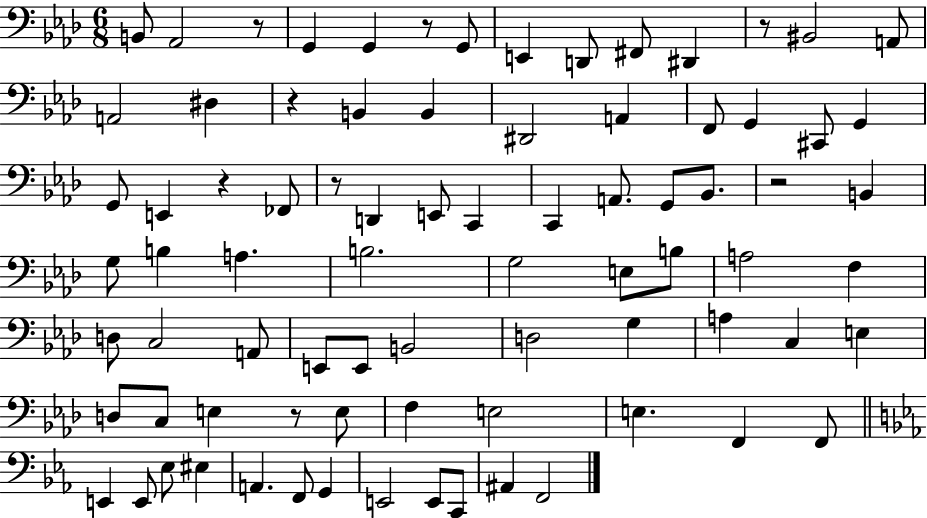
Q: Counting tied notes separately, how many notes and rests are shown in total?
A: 81